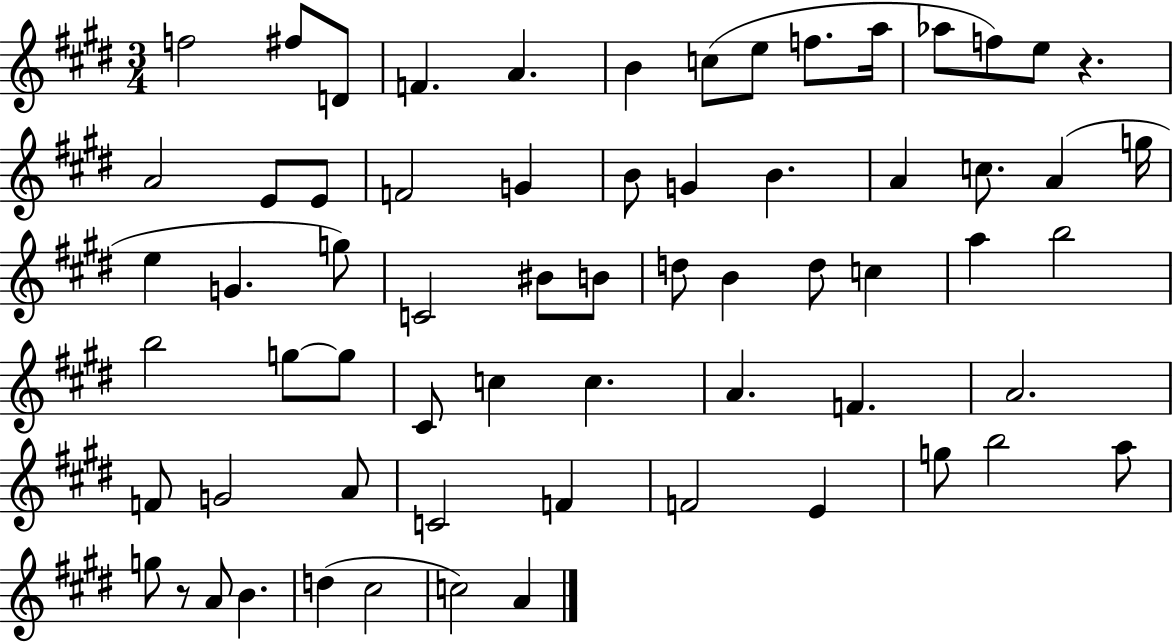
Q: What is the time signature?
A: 3/4